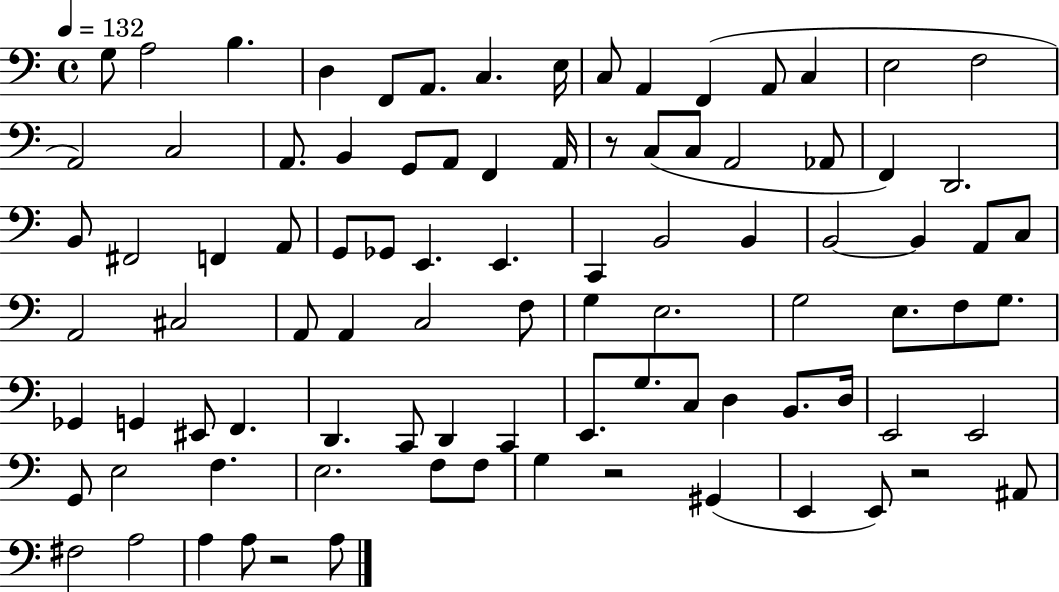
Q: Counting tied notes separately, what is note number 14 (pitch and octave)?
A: E3